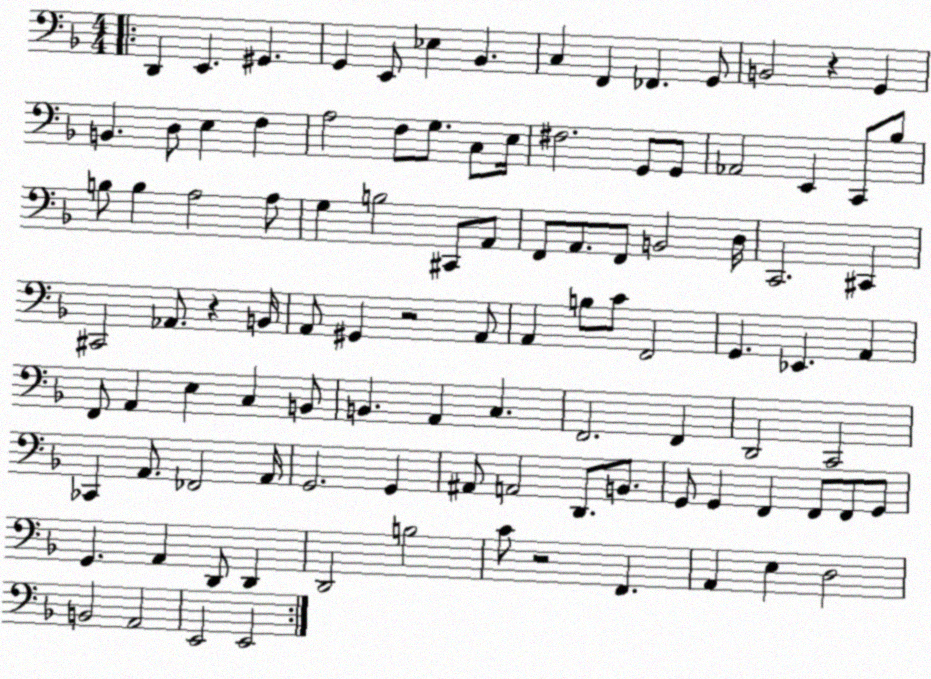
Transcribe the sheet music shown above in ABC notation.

X:1
T:
M:4/4
L:1/8
K:F clef=bass
|: D,,2 E,,3 ^G,,3 | G,,2 E,, _E,2 B,,3 | C,2 F,,2 _F,,3 G,, | =B,,4 z2 G,,2 |
=B,,3 D, E,2 F,2 | A,4 F, G,3/2 C, E,/2 | ^F,6 G,, G,, | _A,,4 E,,2 C,, B, |
=B, =B,2 A,4 A, | G,2 =B,4 ^C,, A,, | F,, A,,3/2 F,, =B,,4 D,/2 | C,,6 ^C,,2 |
^C,,4 _A,,3/2 z2 =B,,/2 | A,, ^G,,2 z4 A,, | A,,2 =B, C F,,4 | G,,3 _E,,3 A,,2 |
F,, A,,2 E,2 C,2 =B,, | =B,,3 A,,2 C,3 | F,,6 F,,2 | D,,4 C,,4 |
_C,,2 A,,3/2 _F,,4 A,,/2 | G,,6 G,,2 | ^A,, =A,,4 D,,3/2 =B,,3/2 | G,, G,,2 F,,2 F,, F,, G,, |
G,,3 A,,2 D,, D,,2 | D,,4 =B,4 | C z4 F,,3 | A,,2 E,2 D,4 |
=B,,4 A,,4 | E,,4 E,,4 :|